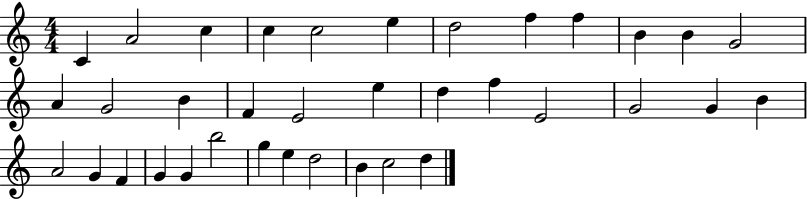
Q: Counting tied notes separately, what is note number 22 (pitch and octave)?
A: G4